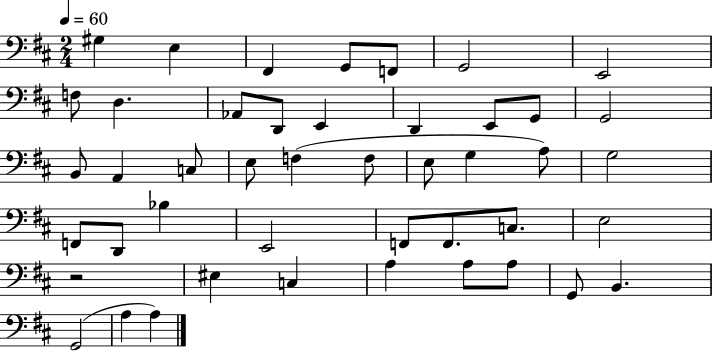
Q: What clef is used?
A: bass